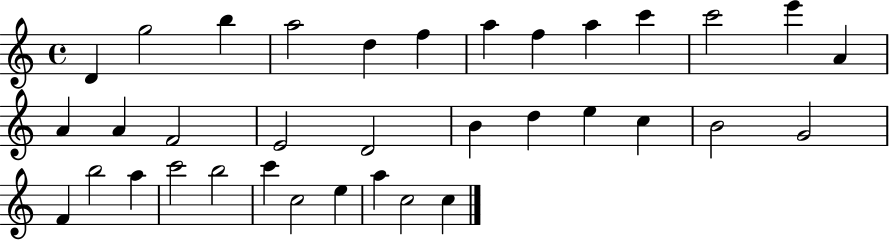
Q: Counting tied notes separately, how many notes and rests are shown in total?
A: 35